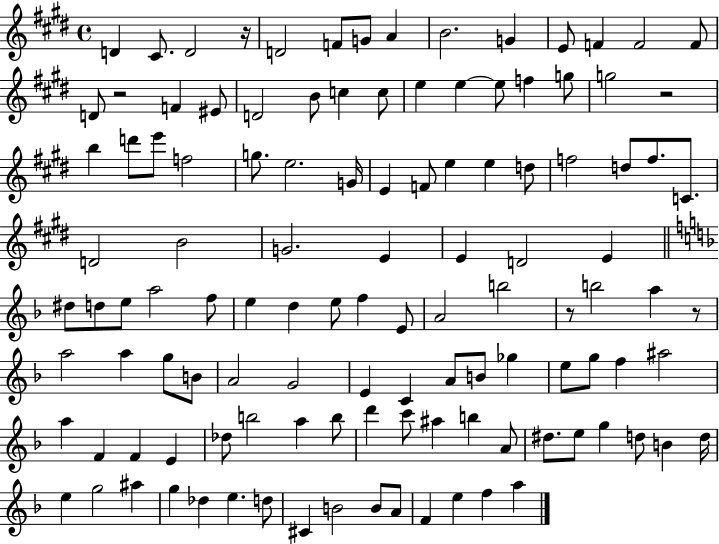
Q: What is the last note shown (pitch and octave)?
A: A5